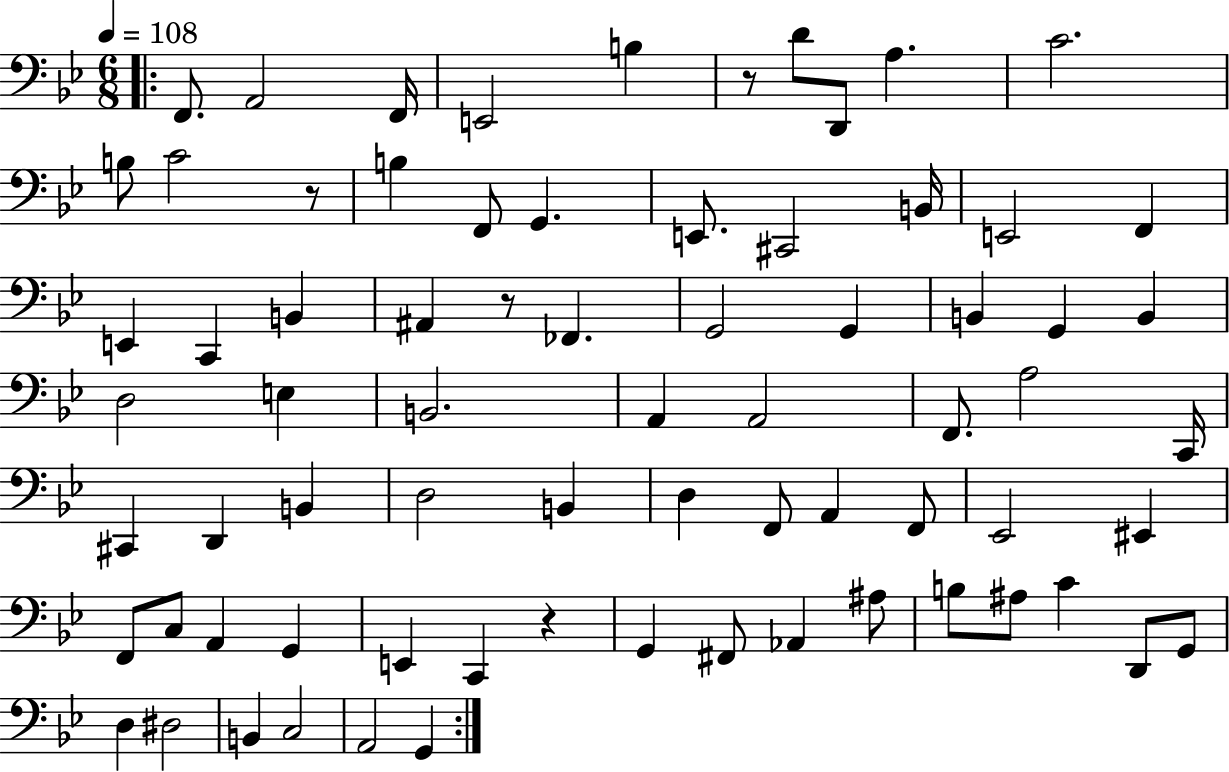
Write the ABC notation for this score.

X:1
T:
M:6/8
L:1/8
Q:1/4=108
K:Bb clef=bass
|: F,,3/2 A,,4 F,,/2 | =E,,4 =B,2 | z D D,, A,3 | C6 |
=B, C4 z | =B,2 F,, G,,3 | =E,,3/2 ^C,,4 =B,,/2 | =E,,4 F,,2 |
=E,,2 C,,2 =B,,2 | ^A,,2 z _F,,3 | G,,4 G,,2 | =B,,2 G,,2 =B,,2 |
D,4 =E,2 | =B,,6 | A,,2 A,,4 | F,,3/2 A,4 C,,/2 |
^C,,2 D,,2 =B,,2 | D,4 =B,,2 | D,2 F,, A,,2 F,, | E,,4 ^E,,2 |
F,, C, A,,2 G,,2 | =E,,2 C,,2 z2 | G,,2 ^F,, _A,,2 ^A, | =B, ^A, C2 D,, G,, |
D,2 ^D,4 | =B,,2 C,4 | A,,4 G,,2 :|